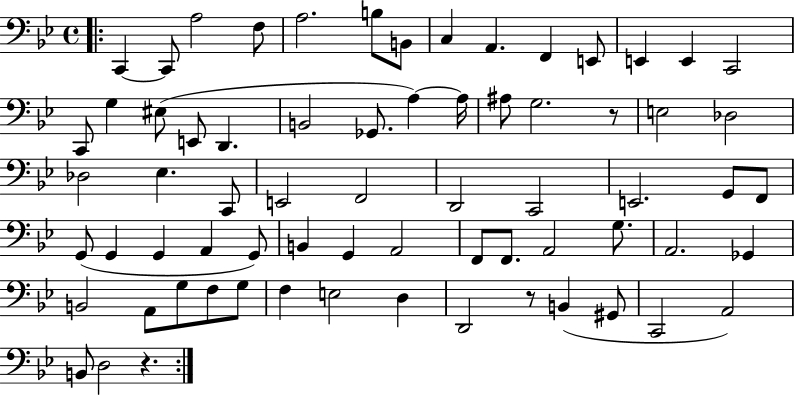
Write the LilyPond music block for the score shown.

{
  \clef bass
  \time 4/4
  \defaultTimeSignature
  \key bes \major
  \repeat volta 2 { \bar ".|:" c,4~ c,8 a2 f8 | a2. b8 b,8 | c4 a,4. f,4 e,8 | e,4 e,4 c,2 | \break c,8 g4 eis8( e,8 d,4. | b,2 ges,8. a4~) a16 | ais8 g2. r8 | e2 des2 | \break des2 ees4. c,8 | e,2 f,2 | d,2 c,2 | e,2. g,8 f,8 | \break g,8( g,4 g,4 a,4 g,8) | b,4 g,4 a,2 | f,8 f,8. a,2 g8. | a,2. ges,4 | \break b,2 a,8 g8 f8 g8 | f4 e2 d4 | d,2 r8 b,4( gis,8 | c,2 a,2) | \break b,8 d2 r4. | }
}